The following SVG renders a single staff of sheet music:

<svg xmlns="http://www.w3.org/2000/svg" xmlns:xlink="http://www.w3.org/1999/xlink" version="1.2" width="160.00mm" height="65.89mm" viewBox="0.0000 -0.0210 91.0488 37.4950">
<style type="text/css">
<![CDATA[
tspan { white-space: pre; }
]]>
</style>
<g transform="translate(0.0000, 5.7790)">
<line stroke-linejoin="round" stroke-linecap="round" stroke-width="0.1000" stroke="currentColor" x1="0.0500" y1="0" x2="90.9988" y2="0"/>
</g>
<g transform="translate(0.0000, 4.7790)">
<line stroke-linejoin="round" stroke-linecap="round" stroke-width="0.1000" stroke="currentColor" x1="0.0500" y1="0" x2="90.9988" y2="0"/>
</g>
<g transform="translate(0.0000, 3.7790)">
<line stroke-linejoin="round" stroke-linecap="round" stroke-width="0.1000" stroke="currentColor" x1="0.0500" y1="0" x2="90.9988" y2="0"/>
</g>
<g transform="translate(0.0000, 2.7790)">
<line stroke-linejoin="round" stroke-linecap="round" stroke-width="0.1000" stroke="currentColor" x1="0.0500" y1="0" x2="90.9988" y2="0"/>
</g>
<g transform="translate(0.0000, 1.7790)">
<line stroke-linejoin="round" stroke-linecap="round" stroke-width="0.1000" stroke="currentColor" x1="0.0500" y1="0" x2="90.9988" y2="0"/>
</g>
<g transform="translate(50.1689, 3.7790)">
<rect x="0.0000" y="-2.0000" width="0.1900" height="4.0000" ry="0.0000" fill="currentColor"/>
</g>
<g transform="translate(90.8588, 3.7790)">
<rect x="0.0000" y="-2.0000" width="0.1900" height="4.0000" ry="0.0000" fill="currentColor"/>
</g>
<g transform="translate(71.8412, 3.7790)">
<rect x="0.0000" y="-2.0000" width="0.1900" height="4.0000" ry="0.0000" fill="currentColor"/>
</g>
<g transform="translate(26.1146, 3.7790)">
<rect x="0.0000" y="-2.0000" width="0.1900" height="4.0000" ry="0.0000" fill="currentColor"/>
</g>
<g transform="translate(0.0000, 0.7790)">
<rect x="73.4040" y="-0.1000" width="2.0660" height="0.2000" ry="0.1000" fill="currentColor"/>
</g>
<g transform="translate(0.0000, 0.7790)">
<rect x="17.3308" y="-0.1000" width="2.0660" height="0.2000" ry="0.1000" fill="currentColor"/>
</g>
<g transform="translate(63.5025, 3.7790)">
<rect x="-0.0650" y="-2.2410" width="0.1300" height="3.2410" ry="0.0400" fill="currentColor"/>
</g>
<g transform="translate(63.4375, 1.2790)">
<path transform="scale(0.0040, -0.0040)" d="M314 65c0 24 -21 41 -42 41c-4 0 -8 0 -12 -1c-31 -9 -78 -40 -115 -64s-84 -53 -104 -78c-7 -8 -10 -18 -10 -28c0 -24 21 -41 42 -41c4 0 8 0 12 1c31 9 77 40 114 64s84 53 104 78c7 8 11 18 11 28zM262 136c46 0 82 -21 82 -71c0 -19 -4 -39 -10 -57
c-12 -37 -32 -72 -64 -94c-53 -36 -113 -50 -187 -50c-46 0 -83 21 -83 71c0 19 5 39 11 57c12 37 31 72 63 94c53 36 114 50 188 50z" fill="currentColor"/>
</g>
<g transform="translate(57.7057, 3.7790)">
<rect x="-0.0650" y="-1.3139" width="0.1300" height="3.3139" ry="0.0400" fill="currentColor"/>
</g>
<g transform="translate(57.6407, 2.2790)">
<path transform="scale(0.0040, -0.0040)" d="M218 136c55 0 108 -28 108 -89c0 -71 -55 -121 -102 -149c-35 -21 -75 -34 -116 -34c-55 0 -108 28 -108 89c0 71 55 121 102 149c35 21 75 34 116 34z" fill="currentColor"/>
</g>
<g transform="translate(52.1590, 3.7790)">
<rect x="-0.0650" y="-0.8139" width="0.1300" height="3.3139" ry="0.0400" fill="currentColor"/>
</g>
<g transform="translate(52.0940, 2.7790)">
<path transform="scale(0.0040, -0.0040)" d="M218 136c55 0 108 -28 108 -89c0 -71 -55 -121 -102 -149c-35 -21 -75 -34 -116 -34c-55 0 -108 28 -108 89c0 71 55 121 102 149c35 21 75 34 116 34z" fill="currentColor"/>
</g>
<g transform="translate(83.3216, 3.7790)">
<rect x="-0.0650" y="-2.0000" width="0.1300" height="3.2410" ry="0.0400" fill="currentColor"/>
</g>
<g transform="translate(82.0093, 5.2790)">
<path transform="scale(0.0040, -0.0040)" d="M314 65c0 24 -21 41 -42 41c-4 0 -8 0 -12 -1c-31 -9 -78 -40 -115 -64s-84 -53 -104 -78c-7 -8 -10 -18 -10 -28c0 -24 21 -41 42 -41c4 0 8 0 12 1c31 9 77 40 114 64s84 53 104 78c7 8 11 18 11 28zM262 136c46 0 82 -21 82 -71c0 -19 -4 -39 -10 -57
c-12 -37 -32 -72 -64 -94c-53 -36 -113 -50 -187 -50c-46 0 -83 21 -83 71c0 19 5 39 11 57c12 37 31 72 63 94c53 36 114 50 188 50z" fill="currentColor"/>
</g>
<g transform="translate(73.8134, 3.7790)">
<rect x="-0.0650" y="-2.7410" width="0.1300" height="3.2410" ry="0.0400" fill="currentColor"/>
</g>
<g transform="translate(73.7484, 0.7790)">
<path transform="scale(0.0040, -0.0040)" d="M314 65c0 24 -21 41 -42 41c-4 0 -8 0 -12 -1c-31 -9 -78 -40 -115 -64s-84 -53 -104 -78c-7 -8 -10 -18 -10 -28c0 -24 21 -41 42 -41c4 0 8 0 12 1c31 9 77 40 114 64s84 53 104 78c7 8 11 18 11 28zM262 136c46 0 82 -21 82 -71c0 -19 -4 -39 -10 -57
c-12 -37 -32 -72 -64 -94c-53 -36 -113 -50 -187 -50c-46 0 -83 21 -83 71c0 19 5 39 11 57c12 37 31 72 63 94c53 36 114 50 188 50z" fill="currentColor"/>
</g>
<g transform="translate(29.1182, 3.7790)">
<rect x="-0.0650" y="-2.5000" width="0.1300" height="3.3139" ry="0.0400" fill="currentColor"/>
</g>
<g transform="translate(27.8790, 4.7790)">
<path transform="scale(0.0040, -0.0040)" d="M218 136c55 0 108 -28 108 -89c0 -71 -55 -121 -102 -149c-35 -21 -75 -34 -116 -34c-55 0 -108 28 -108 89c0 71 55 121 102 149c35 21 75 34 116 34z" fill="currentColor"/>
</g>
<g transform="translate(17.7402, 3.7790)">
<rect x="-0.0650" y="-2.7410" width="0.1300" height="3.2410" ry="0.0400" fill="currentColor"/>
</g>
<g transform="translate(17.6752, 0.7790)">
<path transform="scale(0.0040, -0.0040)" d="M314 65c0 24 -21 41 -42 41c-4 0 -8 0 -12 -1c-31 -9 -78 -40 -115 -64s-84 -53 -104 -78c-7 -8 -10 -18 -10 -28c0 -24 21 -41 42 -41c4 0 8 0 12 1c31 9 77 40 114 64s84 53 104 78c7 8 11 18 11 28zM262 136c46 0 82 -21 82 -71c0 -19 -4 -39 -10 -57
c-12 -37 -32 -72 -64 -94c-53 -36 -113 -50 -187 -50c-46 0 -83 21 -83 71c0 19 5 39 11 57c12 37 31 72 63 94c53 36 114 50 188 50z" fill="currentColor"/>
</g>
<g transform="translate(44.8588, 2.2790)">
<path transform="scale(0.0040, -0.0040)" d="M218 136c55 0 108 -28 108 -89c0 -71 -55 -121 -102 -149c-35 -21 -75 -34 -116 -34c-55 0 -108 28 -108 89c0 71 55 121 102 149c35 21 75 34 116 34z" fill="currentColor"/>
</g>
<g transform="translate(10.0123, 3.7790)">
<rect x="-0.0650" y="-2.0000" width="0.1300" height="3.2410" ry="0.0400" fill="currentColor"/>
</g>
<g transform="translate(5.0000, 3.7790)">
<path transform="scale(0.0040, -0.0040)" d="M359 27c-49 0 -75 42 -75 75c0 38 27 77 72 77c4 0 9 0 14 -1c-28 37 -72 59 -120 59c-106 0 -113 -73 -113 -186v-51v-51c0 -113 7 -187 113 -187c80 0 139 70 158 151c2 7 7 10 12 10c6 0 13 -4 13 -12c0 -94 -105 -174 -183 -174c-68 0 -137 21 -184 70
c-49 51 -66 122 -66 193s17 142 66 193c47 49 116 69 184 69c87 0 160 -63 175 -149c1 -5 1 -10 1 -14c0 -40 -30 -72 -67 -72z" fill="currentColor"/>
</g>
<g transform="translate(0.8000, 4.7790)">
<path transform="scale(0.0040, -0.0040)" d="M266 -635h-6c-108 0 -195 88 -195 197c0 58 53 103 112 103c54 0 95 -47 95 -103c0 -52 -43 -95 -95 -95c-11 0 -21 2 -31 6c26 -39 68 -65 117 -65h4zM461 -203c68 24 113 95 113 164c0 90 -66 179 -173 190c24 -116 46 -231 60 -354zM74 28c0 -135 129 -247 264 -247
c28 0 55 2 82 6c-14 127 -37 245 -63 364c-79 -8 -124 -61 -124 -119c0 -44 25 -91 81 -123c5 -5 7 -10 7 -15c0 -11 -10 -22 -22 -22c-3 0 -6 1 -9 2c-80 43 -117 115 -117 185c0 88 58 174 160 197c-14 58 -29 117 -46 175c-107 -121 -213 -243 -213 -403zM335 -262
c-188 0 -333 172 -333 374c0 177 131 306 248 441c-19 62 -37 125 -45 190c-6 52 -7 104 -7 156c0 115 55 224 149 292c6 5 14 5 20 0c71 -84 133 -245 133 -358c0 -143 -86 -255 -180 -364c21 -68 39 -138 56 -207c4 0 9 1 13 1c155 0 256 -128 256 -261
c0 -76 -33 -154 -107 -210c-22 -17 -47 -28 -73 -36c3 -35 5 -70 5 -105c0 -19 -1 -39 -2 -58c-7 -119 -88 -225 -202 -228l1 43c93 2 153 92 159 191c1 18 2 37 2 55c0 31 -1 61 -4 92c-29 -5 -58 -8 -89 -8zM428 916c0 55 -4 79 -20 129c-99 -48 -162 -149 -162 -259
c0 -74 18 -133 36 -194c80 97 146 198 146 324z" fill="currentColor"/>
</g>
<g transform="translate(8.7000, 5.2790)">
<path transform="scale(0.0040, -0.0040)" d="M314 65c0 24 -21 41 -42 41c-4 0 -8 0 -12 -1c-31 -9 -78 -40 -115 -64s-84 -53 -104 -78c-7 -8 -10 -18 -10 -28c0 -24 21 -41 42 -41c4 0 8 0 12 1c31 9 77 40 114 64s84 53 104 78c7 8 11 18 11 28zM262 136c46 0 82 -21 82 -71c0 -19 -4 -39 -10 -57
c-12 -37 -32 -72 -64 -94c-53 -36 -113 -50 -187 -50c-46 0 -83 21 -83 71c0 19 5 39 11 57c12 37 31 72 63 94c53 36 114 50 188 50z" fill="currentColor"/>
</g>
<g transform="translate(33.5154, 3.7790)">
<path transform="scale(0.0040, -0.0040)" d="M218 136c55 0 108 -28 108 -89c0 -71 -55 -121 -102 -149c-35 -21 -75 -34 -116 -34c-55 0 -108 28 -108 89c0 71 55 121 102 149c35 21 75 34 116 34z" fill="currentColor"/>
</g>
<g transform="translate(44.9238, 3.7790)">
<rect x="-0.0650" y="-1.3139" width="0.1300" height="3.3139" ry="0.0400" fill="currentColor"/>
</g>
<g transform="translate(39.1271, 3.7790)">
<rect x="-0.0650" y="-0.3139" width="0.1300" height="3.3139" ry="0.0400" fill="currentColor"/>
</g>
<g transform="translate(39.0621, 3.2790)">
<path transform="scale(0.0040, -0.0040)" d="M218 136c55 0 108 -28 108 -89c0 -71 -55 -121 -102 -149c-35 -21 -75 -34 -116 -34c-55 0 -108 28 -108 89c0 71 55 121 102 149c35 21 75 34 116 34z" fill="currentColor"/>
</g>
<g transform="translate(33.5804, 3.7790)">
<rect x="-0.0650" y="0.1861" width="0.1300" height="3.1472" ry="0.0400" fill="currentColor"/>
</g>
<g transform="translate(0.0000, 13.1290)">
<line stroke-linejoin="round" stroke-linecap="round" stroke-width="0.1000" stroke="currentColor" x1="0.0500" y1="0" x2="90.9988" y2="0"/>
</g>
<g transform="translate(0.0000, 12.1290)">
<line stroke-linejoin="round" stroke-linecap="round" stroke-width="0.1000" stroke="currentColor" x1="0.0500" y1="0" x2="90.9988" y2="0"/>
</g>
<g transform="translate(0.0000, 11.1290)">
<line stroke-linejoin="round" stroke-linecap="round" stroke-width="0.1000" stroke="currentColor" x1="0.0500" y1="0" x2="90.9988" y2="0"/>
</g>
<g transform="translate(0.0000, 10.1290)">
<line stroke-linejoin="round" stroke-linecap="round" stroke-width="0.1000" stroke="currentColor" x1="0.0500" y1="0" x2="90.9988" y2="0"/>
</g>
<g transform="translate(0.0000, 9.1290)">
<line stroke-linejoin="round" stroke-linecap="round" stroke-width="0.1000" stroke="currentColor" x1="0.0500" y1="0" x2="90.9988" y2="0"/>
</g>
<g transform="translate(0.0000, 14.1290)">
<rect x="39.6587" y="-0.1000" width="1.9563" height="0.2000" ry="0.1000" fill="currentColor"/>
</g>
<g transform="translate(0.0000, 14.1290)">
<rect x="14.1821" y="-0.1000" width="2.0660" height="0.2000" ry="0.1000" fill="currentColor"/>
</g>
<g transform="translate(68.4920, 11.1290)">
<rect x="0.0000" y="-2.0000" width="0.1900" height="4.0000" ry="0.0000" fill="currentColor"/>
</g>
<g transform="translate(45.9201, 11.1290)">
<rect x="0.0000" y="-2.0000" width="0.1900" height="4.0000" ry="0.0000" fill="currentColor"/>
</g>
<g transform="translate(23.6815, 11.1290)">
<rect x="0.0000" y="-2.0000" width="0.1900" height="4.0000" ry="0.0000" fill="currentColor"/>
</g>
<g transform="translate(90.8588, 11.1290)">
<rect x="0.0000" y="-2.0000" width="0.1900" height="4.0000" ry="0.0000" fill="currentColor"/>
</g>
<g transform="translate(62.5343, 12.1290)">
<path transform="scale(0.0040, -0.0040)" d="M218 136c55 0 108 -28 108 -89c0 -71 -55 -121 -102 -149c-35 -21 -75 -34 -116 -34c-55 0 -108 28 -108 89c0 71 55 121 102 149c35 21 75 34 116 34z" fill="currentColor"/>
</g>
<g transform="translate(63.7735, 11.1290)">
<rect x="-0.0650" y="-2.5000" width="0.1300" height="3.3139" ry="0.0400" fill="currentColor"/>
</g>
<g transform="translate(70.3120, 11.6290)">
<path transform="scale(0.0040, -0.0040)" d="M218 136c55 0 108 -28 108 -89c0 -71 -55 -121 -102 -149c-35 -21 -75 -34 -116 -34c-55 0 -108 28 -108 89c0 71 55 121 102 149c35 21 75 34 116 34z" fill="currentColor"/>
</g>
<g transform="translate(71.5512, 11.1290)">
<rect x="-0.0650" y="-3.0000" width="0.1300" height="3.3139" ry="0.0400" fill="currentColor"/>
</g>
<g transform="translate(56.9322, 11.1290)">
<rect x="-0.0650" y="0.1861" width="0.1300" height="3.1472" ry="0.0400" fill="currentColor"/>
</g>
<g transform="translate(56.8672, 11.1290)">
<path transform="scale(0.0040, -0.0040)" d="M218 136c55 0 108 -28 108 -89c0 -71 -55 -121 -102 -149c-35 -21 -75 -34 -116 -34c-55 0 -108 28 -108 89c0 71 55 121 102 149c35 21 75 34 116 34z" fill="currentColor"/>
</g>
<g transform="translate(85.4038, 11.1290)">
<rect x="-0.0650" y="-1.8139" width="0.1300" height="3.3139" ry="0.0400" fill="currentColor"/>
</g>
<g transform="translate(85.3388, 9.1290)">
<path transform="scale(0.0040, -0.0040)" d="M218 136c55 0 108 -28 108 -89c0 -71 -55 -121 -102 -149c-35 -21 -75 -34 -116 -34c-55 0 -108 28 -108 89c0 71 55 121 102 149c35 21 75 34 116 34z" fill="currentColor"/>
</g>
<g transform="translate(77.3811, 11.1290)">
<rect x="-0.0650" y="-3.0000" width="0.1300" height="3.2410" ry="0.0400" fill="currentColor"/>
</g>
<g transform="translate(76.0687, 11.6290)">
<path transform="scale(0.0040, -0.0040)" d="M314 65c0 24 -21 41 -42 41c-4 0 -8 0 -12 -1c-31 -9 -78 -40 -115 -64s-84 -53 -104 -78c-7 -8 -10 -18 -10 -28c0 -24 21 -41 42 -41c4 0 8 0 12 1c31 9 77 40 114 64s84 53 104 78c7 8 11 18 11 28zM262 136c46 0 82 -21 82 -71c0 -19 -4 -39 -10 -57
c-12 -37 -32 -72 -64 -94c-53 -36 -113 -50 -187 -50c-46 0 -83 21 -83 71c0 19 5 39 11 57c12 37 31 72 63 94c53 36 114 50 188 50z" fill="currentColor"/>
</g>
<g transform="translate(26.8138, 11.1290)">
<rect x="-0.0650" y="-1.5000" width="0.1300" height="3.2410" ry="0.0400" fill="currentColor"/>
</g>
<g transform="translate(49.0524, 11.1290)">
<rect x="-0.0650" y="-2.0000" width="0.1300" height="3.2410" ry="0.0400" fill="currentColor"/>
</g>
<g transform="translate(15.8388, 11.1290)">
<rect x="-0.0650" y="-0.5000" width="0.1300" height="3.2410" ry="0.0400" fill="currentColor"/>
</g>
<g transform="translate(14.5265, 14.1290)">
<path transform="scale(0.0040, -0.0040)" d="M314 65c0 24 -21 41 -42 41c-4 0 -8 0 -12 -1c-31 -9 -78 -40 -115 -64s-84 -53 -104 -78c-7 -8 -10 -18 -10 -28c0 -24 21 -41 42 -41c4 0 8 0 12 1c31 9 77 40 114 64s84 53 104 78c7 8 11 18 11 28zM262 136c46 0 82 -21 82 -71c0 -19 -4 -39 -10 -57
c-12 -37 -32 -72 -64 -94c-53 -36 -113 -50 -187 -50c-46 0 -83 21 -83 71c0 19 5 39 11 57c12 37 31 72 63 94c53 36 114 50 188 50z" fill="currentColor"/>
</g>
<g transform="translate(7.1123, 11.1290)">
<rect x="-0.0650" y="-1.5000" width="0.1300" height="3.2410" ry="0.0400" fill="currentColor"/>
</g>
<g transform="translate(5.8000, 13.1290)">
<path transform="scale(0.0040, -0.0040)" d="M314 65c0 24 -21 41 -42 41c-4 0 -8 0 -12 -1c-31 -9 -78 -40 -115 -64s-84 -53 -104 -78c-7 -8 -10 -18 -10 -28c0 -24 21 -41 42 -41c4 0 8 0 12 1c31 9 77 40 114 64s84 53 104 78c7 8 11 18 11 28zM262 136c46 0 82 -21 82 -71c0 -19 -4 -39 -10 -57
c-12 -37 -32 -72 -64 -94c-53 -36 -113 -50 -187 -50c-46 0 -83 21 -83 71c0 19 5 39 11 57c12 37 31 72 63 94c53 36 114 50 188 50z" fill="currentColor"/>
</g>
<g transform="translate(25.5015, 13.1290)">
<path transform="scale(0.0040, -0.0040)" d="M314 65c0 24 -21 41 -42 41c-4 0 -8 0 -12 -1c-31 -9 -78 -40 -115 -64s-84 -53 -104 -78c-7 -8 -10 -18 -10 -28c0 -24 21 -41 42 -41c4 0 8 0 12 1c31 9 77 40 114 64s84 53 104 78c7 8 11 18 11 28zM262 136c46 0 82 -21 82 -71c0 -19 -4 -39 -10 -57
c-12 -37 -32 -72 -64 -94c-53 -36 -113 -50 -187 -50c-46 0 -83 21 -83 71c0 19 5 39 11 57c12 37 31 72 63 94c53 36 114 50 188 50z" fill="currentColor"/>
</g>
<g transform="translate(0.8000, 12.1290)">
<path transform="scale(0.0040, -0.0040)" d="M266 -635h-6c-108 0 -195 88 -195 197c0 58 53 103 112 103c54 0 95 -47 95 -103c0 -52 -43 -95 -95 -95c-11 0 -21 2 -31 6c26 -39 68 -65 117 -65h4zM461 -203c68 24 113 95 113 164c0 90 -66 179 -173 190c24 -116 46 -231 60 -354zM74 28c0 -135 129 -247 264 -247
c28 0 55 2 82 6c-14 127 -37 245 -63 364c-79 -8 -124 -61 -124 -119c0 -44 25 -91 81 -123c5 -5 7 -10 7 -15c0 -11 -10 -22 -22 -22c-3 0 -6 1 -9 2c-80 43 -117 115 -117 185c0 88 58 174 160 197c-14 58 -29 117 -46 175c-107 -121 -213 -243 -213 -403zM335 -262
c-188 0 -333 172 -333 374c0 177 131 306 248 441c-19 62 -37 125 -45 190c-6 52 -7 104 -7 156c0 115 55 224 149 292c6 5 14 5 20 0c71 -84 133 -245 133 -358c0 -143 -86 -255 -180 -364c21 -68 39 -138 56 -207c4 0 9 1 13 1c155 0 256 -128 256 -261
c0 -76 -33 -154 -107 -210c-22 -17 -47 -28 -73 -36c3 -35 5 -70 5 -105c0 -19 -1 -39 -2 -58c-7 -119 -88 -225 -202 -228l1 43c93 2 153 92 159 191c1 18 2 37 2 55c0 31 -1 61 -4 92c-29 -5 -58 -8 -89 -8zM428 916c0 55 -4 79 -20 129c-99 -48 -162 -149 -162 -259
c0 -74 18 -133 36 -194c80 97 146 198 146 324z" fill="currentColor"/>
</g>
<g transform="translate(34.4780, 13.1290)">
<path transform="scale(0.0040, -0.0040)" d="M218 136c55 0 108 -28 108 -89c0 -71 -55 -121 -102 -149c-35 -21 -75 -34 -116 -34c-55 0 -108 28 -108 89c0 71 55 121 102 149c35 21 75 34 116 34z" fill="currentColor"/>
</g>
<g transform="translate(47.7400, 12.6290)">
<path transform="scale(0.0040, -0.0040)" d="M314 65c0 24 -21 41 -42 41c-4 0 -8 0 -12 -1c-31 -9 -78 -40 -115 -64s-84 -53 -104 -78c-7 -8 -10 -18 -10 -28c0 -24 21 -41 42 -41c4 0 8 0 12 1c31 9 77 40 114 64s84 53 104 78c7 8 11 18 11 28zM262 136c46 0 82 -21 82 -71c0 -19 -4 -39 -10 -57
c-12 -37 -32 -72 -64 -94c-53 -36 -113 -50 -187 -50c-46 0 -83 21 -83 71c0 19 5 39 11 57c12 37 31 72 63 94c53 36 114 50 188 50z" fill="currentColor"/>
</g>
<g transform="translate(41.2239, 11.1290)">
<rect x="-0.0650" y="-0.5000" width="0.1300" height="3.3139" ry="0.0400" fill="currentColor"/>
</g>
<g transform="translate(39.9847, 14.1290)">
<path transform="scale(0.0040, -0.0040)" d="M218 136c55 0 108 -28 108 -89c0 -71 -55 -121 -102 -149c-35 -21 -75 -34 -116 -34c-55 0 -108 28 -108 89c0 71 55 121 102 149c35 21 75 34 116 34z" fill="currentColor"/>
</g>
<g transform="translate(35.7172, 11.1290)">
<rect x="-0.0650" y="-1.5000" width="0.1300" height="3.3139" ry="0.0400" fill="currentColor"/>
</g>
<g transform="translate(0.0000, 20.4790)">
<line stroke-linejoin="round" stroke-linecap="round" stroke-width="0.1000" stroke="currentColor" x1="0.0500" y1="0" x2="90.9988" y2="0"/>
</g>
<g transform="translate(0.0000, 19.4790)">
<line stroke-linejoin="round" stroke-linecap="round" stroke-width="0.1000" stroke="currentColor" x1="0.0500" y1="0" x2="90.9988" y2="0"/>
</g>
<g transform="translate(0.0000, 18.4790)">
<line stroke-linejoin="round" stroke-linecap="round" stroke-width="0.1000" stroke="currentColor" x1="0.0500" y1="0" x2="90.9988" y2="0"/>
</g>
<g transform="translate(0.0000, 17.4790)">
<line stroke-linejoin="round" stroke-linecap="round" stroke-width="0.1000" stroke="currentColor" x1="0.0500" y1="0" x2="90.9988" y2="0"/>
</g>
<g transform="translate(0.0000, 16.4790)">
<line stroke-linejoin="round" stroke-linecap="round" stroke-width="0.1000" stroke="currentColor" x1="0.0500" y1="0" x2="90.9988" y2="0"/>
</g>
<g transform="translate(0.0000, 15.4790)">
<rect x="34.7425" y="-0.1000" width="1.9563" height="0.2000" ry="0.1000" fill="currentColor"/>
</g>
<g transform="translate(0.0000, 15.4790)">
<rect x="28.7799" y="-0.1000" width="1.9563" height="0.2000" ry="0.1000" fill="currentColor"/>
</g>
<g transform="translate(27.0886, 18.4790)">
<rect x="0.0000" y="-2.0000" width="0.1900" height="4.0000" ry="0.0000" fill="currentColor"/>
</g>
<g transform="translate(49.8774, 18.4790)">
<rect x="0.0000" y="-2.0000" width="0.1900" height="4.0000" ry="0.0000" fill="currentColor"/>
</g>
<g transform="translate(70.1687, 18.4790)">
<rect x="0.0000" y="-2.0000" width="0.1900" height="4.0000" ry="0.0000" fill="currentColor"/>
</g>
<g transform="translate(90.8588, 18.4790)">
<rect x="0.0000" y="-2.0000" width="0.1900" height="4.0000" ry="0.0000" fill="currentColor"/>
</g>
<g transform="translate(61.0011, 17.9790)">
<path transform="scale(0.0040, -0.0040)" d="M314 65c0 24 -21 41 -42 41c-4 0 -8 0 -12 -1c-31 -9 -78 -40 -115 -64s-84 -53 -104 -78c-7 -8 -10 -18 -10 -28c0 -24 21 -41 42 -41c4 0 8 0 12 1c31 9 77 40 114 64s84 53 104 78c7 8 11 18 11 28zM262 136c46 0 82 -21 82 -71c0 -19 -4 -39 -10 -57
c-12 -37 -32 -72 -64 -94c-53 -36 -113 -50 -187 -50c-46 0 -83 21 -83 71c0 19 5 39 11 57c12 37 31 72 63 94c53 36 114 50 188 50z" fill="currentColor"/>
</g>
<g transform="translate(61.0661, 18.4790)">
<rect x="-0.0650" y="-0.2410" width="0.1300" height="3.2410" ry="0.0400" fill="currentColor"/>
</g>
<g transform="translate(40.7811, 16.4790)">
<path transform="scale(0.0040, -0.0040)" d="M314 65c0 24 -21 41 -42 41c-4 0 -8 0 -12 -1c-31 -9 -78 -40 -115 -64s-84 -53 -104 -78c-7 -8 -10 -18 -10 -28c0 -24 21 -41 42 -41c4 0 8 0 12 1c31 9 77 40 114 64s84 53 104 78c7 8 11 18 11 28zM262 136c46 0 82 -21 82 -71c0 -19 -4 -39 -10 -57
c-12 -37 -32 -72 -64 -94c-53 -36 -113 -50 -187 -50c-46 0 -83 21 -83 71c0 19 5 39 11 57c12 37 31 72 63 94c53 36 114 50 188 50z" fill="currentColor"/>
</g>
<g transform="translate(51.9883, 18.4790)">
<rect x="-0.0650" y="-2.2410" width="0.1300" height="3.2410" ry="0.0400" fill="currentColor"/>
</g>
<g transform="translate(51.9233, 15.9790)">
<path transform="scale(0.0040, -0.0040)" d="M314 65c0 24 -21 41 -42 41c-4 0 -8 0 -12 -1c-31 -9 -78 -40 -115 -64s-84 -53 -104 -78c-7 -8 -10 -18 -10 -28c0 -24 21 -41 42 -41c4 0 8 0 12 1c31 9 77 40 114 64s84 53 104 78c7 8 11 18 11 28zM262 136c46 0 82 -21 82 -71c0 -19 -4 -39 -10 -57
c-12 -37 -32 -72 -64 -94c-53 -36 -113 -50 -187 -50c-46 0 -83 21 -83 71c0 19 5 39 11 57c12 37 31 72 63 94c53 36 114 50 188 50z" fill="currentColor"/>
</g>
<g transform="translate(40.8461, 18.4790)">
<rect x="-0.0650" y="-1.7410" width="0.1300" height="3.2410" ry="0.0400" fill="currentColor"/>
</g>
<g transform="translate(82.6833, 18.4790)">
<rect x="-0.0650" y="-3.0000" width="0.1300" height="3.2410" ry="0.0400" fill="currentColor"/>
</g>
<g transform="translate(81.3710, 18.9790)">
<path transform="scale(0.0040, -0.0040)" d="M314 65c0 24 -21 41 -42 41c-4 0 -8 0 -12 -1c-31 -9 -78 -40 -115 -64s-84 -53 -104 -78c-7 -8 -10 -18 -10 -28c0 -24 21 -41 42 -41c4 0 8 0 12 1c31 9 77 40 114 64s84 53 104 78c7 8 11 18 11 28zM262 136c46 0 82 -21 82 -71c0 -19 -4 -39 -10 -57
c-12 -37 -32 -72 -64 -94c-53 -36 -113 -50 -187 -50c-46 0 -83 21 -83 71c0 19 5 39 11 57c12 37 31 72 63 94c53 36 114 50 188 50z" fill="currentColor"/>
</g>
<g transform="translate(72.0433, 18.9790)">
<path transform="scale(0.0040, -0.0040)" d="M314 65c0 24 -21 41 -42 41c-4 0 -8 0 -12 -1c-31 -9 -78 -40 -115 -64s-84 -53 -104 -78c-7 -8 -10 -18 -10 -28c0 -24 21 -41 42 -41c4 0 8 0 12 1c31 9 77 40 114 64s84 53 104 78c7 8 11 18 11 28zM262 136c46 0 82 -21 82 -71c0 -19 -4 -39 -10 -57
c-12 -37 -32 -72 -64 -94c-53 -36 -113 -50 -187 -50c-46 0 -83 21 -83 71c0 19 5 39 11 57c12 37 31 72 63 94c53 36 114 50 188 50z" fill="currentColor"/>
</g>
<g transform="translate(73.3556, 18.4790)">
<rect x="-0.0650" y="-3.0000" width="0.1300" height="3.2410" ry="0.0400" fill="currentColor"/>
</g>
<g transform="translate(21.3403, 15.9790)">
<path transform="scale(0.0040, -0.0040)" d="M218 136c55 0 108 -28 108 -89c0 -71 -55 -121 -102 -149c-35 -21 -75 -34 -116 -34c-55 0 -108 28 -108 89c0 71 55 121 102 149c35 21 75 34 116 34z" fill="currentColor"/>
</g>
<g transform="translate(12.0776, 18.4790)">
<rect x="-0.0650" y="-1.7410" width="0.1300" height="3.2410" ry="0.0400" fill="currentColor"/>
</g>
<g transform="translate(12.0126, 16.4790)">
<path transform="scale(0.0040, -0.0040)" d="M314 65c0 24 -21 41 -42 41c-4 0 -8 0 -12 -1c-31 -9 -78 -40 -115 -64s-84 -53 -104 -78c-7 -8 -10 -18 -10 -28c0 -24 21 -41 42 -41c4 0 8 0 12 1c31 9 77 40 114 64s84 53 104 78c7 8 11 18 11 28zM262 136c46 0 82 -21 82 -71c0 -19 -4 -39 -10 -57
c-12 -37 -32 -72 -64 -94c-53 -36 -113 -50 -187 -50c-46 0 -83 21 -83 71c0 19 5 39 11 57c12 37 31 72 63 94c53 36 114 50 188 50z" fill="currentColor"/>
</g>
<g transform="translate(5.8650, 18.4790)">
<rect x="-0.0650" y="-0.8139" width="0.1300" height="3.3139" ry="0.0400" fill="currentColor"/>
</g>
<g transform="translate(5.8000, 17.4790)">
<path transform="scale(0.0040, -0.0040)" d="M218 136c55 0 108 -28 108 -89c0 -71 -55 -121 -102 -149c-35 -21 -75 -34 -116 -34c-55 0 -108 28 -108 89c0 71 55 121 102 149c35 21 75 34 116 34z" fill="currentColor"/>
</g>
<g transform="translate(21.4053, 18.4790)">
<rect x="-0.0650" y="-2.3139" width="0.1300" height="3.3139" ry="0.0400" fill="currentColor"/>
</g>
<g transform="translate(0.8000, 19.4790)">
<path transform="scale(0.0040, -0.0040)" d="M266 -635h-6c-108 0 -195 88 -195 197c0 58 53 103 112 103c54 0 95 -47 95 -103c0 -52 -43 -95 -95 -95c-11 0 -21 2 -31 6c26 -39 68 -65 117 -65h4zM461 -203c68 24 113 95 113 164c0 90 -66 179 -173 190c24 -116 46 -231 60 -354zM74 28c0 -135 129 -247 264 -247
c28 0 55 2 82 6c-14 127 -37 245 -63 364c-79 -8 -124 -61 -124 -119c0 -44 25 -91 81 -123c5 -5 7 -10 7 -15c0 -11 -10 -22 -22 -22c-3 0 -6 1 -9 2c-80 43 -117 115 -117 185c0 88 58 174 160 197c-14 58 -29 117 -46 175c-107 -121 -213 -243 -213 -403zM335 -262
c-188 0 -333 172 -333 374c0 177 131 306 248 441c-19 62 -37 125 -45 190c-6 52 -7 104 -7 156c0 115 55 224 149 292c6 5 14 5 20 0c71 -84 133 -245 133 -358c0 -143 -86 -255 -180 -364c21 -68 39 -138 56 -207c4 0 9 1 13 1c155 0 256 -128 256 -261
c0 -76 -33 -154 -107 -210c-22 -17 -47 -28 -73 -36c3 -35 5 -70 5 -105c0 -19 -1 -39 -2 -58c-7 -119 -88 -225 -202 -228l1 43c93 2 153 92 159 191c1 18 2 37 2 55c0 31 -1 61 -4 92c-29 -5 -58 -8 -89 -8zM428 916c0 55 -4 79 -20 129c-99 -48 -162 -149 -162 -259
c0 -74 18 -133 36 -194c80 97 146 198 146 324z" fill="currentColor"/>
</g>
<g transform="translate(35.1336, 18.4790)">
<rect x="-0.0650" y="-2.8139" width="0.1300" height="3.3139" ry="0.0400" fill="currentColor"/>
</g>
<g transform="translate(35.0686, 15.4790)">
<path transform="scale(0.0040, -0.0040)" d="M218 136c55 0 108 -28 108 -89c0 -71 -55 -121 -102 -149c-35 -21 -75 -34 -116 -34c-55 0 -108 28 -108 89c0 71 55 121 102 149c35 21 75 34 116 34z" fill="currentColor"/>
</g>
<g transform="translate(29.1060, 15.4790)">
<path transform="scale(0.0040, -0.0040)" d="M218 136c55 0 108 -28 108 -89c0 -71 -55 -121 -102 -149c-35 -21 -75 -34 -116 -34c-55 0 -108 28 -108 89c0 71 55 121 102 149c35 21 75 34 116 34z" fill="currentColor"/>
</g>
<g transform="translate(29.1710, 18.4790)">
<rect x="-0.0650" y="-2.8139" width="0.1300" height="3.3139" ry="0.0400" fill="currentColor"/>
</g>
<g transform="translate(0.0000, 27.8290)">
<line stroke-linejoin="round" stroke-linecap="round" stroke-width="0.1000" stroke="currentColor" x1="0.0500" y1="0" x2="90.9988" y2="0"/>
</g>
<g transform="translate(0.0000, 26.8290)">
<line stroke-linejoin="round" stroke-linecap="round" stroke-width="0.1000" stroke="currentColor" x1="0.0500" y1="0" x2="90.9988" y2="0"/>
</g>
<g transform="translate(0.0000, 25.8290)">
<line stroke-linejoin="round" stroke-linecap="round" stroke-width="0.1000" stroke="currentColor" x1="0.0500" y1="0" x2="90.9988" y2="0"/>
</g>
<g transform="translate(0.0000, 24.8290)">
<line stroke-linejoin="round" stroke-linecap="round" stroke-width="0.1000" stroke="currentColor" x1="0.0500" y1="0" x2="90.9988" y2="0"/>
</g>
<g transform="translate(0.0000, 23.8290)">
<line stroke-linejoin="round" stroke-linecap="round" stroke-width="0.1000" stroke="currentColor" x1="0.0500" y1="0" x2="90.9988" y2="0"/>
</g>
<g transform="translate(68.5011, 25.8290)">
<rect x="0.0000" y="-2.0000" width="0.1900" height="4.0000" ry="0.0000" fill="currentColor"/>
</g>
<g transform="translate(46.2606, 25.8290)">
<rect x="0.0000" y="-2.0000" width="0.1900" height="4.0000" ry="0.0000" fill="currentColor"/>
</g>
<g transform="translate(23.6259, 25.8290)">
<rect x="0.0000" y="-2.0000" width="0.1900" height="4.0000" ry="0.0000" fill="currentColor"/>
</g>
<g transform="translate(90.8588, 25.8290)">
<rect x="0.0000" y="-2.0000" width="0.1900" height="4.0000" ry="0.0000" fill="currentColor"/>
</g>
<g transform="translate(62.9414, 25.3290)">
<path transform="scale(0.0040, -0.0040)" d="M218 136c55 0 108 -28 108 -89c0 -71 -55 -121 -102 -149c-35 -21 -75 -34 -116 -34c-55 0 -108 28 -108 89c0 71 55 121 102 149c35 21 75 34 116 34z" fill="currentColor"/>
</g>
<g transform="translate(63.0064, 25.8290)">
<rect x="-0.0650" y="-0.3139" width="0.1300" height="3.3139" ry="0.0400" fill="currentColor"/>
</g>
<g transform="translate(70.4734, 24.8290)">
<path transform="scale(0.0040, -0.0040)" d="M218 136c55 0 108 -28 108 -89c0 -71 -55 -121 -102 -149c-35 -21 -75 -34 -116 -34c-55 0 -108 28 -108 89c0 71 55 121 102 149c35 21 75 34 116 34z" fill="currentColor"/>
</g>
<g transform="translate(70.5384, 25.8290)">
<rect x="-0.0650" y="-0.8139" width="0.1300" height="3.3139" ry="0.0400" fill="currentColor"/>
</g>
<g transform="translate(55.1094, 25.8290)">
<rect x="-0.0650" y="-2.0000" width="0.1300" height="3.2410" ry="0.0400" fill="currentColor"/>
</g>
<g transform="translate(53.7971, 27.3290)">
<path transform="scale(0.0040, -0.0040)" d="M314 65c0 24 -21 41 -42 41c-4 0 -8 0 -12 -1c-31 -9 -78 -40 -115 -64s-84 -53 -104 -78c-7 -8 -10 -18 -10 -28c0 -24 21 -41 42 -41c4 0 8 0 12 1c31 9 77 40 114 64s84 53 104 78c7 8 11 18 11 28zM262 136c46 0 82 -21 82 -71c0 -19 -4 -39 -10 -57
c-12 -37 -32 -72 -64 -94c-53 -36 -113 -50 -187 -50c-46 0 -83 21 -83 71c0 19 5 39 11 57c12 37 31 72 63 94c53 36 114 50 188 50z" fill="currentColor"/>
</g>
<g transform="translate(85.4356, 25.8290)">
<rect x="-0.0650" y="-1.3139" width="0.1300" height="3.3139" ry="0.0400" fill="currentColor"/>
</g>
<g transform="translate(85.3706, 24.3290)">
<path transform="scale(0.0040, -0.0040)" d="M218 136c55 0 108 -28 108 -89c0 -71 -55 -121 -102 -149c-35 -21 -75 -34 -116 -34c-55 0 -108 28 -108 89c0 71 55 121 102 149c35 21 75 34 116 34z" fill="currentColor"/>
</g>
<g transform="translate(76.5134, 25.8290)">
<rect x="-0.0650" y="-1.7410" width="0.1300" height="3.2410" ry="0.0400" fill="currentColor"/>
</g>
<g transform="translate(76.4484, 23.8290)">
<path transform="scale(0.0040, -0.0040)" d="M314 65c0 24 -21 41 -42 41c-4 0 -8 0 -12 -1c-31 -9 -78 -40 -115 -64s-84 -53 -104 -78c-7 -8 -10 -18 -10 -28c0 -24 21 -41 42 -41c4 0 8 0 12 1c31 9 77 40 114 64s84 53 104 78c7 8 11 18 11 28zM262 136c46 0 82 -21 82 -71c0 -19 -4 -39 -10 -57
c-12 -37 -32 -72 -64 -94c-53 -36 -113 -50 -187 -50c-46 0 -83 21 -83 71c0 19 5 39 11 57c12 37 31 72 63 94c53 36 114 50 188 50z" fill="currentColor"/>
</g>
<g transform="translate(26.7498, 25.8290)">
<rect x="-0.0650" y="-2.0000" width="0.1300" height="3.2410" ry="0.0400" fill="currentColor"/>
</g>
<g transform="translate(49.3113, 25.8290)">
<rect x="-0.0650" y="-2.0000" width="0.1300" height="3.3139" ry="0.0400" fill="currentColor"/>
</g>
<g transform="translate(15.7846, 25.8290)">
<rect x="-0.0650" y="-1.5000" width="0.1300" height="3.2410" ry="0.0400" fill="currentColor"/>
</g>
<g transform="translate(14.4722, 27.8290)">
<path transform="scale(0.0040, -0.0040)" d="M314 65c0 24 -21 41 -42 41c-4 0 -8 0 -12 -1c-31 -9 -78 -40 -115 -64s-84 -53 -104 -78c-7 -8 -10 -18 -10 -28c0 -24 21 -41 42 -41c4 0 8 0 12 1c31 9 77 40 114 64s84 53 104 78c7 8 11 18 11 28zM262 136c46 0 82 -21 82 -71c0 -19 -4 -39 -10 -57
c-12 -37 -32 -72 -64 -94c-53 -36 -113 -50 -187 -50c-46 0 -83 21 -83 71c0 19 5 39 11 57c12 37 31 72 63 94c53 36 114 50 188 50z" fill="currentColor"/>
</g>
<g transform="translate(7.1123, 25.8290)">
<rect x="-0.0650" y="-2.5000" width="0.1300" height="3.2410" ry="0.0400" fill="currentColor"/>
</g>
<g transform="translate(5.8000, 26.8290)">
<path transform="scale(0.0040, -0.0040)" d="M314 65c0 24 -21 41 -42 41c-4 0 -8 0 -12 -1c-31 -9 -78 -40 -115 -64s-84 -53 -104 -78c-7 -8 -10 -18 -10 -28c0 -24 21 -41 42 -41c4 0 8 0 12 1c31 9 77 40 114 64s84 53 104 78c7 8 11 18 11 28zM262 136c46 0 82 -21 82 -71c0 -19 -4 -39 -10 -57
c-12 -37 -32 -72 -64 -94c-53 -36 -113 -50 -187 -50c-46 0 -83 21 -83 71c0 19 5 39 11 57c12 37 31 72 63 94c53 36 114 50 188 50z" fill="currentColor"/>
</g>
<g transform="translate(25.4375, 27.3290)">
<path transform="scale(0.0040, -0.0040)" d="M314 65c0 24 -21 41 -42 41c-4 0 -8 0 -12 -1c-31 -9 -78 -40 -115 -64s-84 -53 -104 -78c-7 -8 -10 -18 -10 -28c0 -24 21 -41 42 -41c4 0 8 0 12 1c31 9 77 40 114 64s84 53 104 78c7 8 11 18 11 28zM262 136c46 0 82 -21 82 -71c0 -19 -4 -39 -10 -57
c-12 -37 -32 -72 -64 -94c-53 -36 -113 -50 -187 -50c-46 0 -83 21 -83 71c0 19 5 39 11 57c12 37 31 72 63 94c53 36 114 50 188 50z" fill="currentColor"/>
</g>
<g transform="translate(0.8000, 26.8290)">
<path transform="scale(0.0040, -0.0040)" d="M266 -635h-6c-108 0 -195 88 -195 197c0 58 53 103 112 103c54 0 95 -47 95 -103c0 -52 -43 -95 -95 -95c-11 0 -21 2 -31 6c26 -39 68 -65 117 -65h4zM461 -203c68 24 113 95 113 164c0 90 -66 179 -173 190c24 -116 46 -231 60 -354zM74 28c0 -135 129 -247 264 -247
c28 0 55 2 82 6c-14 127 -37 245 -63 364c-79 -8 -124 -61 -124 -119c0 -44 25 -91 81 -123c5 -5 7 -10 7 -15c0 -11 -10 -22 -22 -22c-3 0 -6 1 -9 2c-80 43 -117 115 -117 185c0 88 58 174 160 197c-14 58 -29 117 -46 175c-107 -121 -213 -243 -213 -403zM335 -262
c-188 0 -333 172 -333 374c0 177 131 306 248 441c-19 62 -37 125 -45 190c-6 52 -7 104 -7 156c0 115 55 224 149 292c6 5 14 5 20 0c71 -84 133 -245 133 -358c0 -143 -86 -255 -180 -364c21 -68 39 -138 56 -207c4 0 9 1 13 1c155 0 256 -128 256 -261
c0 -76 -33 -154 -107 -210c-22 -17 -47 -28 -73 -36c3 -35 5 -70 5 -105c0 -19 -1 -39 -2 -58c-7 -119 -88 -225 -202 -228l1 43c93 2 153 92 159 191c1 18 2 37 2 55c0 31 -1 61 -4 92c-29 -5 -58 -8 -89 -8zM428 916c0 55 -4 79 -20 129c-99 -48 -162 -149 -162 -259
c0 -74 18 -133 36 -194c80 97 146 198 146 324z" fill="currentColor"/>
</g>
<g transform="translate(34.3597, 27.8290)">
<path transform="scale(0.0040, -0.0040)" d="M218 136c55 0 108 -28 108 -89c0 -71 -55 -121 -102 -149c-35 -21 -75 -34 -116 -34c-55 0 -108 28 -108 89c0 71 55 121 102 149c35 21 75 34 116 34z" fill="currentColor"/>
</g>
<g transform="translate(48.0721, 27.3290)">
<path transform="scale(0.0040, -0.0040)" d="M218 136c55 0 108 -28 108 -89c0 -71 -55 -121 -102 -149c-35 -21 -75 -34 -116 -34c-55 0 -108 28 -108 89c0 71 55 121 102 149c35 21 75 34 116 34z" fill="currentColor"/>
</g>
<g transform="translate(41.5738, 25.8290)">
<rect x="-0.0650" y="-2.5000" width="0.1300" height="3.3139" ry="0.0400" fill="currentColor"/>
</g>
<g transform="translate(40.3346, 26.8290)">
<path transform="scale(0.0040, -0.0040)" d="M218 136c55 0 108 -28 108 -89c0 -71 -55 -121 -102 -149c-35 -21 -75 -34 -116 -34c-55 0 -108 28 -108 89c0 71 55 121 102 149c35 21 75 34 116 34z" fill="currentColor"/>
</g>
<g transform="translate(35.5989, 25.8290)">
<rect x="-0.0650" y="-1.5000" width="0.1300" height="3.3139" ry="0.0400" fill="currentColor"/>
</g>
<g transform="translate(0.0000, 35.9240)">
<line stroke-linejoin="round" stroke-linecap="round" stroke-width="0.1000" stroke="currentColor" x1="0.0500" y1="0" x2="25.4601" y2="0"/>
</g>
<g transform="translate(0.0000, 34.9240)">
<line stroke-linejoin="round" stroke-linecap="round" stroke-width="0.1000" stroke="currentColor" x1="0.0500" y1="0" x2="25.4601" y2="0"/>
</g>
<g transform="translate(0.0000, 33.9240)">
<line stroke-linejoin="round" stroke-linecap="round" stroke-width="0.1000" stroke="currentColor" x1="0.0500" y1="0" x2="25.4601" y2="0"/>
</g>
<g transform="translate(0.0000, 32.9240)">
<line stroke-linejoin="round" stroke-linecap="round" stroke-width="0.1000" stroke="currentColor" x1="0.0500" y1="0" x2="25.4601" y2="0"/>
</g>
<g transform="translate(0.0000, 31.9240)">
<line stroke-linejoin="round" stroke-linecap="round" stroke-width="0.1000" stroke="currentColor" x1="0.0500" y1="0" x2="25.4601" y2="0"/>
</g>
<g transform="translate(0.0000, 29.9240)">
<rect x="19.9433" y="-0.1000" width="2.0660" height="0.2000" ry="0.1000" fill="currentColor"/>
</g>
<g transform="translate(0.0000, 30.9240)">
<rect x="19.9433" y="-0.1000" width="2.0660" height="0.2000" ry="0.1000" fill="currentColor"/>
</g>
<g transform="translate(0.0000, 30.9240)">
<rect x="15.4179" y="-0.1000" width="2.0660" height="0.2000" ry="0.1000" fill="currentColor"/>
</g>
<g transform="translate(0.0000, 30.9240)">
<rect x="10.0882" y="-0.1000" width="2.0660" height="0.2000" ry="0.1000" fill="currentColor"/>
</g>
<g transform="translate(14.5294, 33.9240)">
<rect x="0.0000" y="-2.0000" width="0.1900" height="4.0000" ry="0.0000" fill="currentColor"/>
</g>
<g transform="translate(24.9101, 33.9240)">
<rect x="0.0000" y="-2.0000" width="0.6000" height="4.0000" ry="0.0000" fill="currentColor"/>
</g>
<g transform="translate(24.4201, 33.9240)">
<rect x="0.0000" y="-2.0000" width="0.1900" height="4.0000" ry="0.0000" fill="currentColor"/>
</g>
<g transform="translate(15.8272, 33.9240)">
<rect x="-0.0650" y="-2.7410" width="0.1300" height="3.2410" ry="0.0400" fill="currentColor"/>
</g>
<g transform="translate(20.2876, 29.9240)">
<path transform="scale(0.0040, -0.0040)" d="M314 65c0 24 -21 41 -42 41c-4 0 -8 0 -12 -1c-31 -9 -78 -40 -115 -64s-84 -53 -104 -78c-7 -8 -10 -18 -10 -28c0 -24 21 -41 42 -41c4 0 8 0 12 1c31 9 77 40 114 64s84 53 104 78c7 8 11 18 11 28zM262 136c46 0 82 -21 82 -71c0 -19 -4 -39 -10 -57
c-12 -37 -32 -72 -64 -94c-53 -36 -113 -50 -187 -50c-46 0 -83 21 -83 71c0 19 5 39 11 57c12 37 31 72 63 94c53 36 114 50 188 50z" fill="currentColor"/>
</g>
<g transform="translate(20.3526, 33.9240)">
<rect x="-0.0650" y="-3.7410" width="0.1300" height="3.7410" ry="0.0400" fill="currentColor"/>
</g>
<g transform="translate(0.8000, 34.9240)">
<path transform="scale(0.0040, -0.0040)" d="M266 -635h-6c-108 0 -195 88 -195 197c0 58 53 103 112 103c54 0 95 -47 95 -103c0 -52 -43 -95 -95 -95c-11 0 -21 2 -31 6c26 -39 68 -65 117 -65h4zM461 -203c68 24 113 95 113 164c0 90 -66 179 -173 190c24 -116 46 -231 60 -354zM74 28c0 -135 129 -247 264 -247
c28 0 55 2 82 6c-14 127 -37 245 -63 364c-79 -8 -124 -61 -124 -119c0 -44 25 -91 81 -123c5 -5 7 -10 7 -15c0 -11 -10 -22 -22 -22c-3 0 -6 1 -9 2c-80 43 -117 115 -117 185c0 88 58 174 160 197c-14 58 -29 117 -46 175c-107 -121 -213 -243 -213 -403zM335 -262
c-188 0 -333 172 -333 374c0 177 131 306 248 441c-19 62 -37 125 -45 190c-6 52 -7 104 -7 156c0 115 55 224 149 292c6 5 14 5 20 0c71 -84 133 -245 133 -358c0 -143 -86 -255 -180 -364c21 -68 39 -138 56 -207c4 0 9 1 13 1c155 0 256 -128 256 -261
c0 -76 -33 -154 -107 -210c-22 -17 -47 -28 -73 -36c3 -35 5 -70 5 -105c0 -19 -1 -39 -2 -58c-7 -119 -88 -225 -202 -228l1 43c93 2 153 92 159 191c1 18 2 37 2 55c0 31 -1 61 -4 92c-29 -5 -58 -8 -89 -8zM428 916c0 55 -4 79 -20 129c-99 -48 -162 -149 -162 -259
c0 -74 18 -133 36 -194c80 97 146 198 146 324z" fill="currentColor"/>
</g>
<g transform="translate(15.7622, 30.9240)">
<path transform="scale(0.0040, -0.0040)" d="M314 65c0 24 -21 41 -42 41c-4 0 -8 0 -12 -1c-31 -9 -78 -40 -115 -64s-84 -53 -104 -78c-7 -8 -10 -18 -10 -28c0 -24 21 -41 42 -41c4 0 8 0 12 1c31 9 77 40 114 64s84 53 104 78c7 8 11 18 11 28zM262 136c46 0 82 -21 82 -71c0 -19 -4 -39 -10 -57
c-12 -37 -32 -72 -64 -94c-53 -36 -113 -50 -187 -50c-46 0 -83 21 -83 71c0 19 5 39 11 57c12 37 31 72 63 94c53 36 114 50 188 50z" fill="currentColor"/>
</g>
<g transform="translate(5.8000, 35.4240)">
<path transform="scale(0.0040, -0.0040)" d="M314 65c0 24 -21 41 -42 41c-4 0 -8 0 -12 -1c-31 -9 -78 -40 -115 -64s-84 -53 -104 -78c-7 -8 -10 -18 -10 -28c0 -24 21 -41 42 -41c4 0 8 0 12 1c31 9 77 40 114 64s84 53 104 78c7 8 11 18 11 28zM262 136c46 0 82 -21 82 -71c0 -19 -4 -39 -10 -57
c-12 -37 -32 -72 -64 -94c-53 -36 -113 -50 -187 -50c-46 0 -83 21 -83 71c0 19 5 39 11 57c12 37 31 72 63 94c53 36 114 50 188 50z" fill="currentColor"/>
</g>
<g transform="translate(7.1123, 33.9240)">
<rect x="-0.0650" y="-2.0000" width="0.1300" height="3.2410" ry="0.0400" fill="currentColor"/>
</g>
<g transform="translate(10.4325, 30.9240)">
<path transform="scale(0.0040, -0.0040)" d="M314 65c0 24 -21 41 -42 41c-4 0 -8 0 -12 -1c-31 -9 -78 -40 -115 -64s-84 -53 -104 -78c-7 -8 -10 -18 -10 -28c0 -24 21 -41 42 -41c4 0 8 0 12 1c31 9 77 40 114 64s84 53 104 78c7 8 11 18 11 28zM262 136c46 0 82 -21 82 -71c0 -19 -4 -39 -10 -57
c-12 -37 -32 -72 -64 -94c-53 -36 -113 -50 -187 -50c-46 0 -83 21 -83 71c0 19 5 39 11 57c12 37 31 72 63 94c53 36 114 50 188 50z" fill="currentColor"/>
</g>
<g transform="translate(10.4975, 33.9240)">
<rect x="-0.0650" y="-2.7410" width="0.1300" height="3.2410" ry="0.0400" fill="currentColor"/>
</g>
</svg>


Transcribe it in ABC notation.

X:1
T:
M:C
L:1/8
K:C
F4 a4 | G2 B2 c2 e2 | d2 e2 g4 | a4 F4 |
E4 C4 | E4 E2 C2 | F4 B2 G2 | A2 A4 f2 |
d2 f4 g2 | a2 a2 f4 | g4 c4 | A4 A4 |
G4 E4 | F4 E2 G2 | F2 F4 c2 | d2 f4 e2 |
F4 a4 | a4 c'4 |]